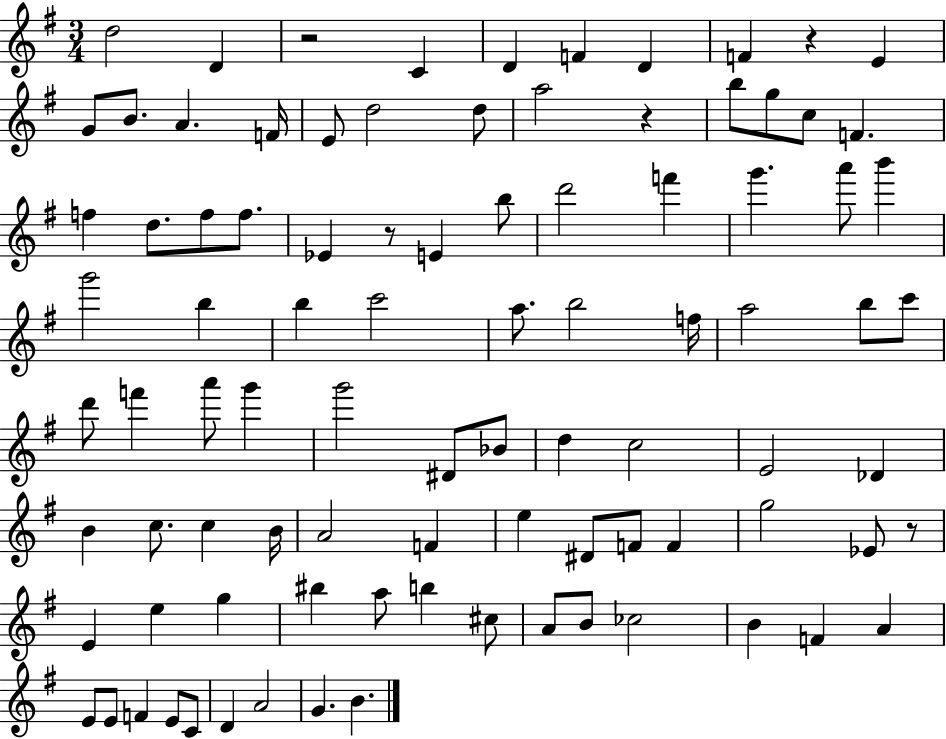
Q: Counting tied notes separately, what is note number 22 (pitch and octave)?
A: D5